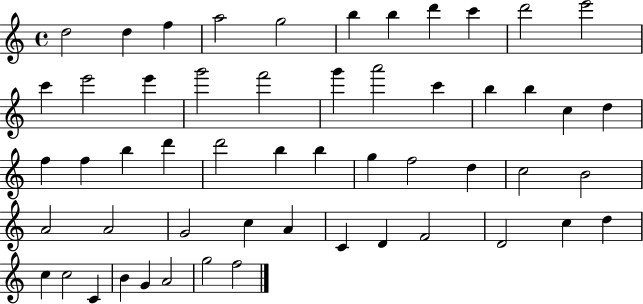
D5/h D5/q F5/q A5/h G5/h B5/q B5/q D6/q C6/q D6/h E6/h C6/q E6/h E6/q G6/h F6/h G6/q A6/h C6/q B5/q B5/q C5/q D5/q F5/q F5/q B5/q D6/q D6/h B5/q B5/q G5/q F5/h D5/q C5/h B4/h A4/h A4/h G4/h C5/q A4/q C4/q D4/q F4/h D4/h C5/q D5/q C5/q C5/h C4/q B4/q G4/q A4/h G5/h F5/h